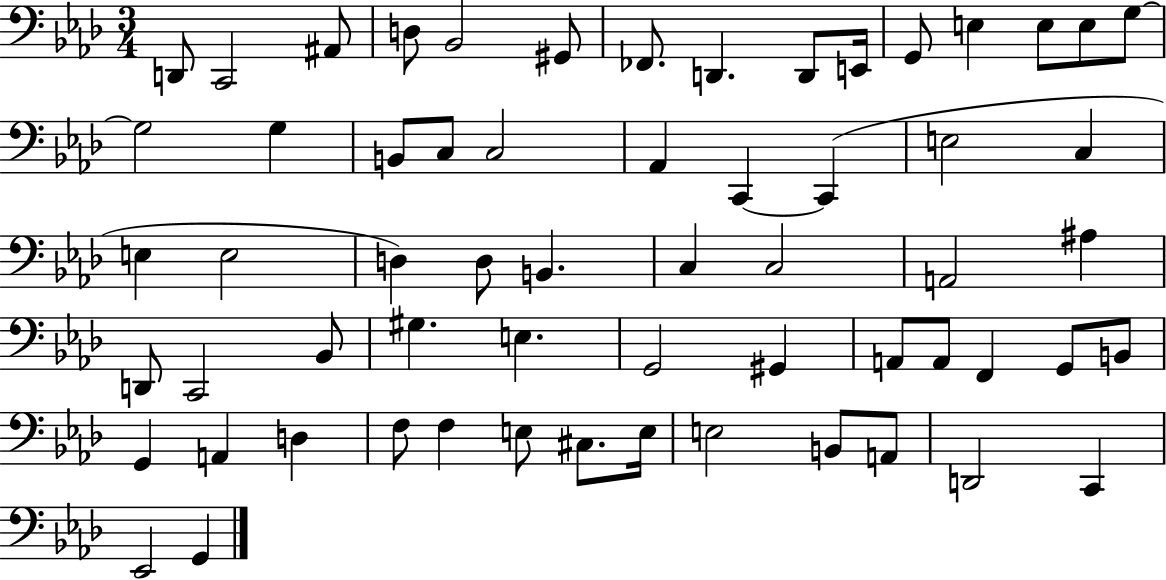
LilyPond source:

{
  \clef bass
  \numericTimeSignature
  \time 3/4
  \key aes \major
  d,8 c,2 ais,8 | d8 bes,2 gis,8 | fes,8. d,4. d,8 e,16 | g,8 e4 e8 e8 g8~ | \break g2 g4 | b,8 c8 c2 | aes,4 c,4~ c,4( | e2 c4 | \break e4 e2 | d4) d8 b,4. | c4 c2 | a,2 ais4 | \break d,8 c,2 bes,8 | gis4. e4. | g,2 gis,4 | a,8 a,8 f,4 g,8 b,8 | \break g,4 a,4 d4 | f8 f4 e8 cis8. e16 | e2 b,8 a,8 | d,2 c,4 | \break ees,2 g,4 | \bar "|."
}